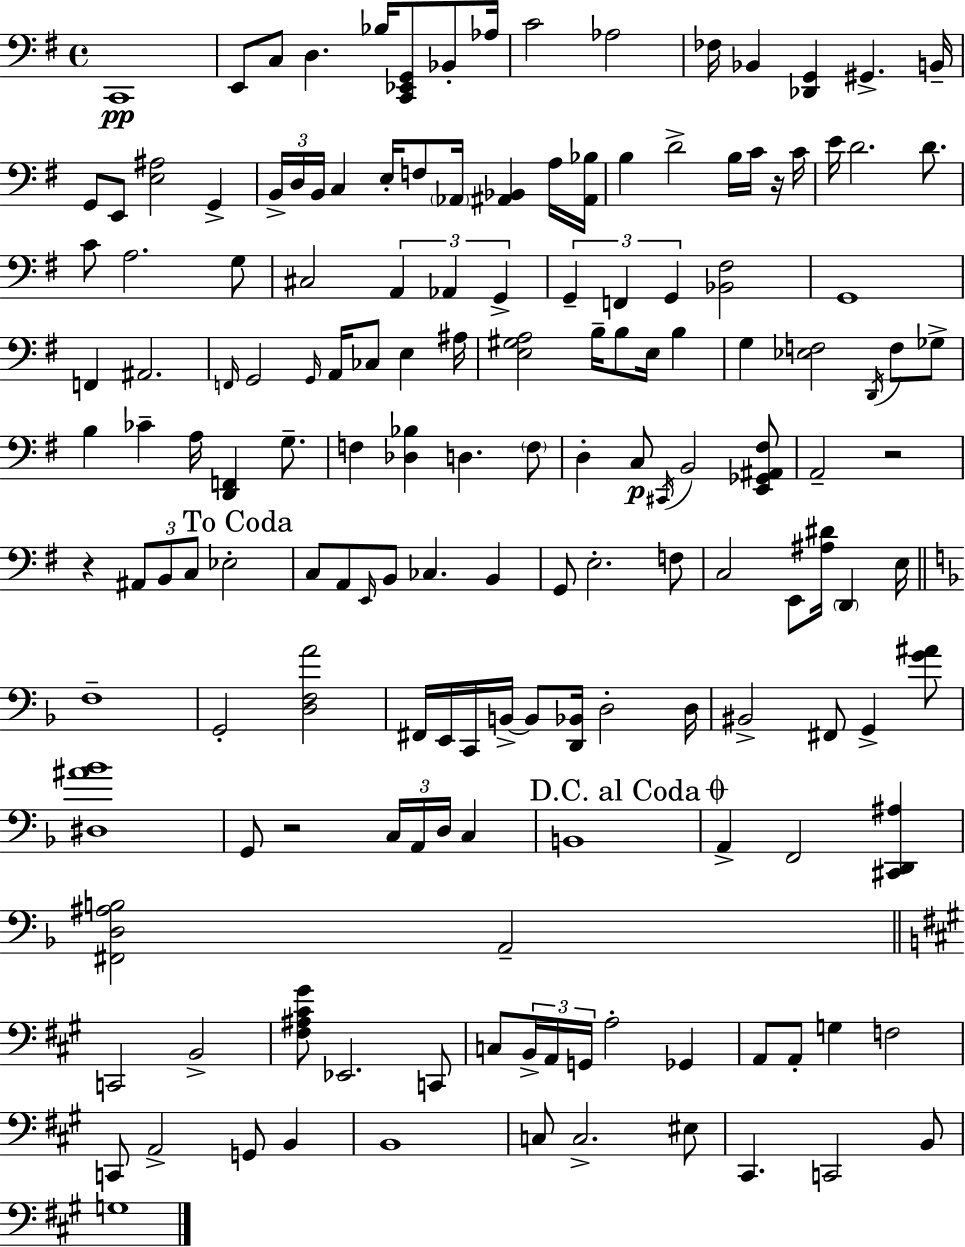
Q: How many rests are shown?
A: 4